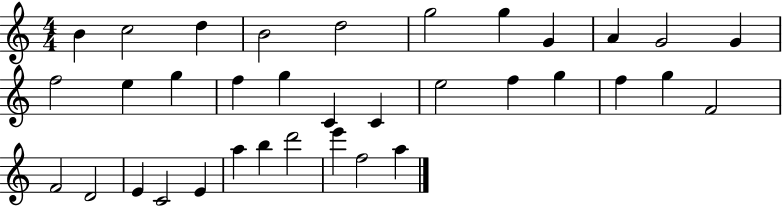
{
  \clef treble
  \numericTimeSignature
  \time 4/4
  \key c \major
  b'4 c''2 d''4 | b'2 d''2 | g''2 g''4 g'4 | a'4 g'2 g'4 | \break f''2 e''4 g''4 | f''4 g''4 c'4 c'4 | e''2 f''4 g''4 | f''4 g''4 f'2 | \break f'2 d'2 | e'4 c'2 e'4 | a''4 b''4 d'''2 | e'''4 f''2 a''4 | \break \bar "|."
}